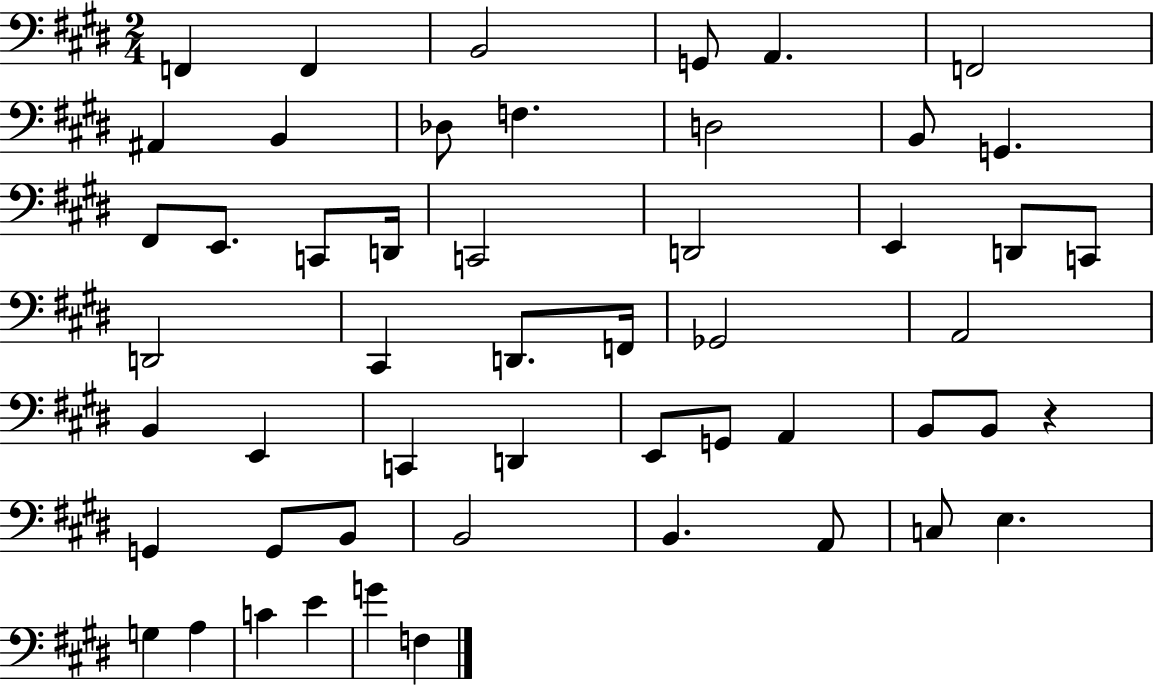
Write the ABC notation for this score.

X:1
T:
M:2/4
L:1/8
K:E clef=bass
=F,,2 =F,,2 | B,,4 | =G,, A,,3 | =F,,4 |
^A,,2 B,,2 | _D, =F,3 | =D,4 | B,, =G,,3 |
F,, E,,3/2 =C,, =D,,/2 | =C,,4 | =D,,4 | E,,2 =D,, =C,, |
=D,,4 | C,,2 =D,,3/2 =F,,/2 | _G,,4 | A,,4 |
B,,2 E,,2 | =C,,2 =D,,2 | E,, =G,, A,,2 | B,, B,, z2 |
=G,,2 =G,, B,, | B,,4 | B,,3 A,, | =C, E,3 |
=G,2 A,2 | =C2 E2 | =G2 =F,2 |]